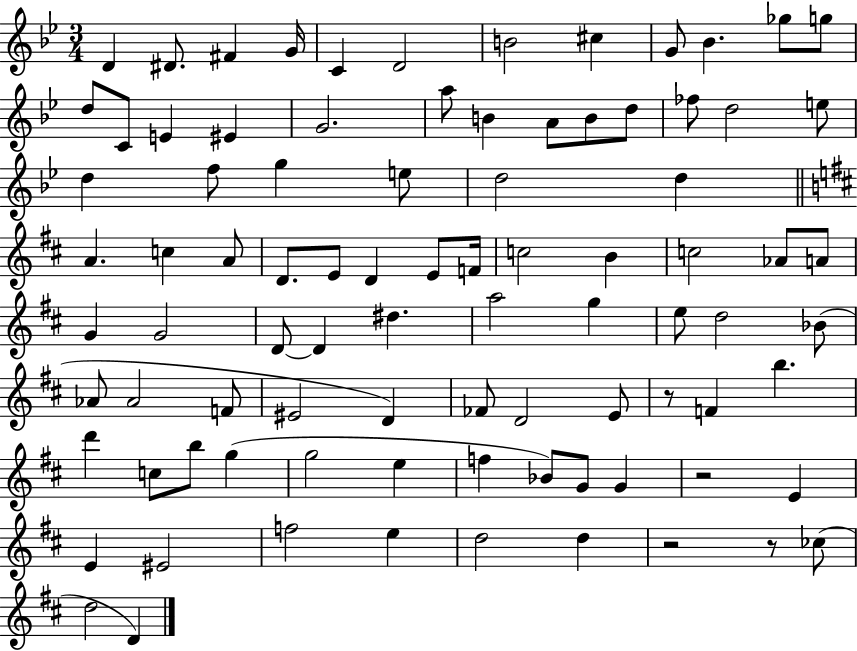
X:1
T:
M:3/4
L:1/8
K:Bb
D2 ^D3/2 ^F2 G/2 | C2 D4 | =B4 ^c2 | G B3 _g =g |
d C =E2 ^E2 | G6 | a =B2 A =B d | _f d4 =e |
d2 f g2 =e | d4 d2 ||
K:D
A3 =c2 A | D3/2 E D2 E =F/2 | =c4 B2 | =c4 _A =A |
G2 G4 | D- D2 ^d3 | a4 g2 | e d4 (_B |
_A _A4 =F | ^E4 D2) | _F D4 E | z =F2 b3 |
d'2 =c b (g2 | g4 e2 | =f2 _B) G G2 | z4 E2 |
E2 ^E4 | =f4 e2 | d4 d2 | z4 z (_c |
d4 D2) |]